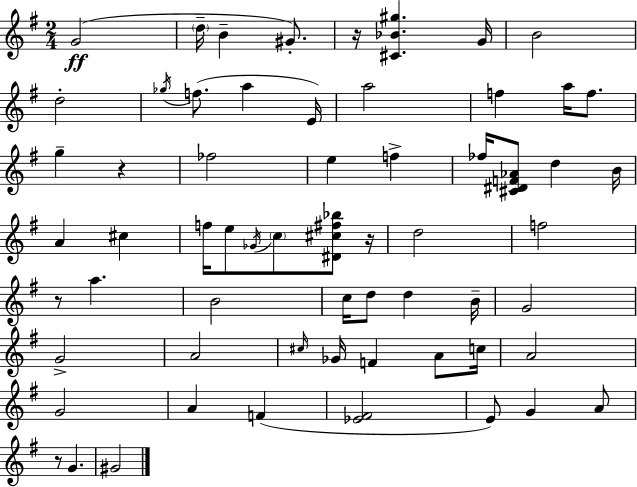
G4/h D5/s B4/q G#4/e. R/s [C#4,Bb4,G#5]/q. G4/s B4/h D5/h {Gb5/s} F5/e. A5/q E4/s A5/h F5/q A5/s F5/e. G5/q R/q Fb5/h E5/q F5/q Fb5/s [C#4,D#4,F4,Ab4]/e D5/q B4/s A4/q C#5/q F5/s E5/e {Gb4/s} C5/e [D#4,C#5,F#5,Bb5]/e R/s D5/h F5/h R/e A5/q. B4/h C5/s D5/e D5/q B4/s G4/h G4/h A4/h {C#5/s} Gb4/s F4/q A4/e C5/s A4/h G4/h A4/q F4/q [Eb4,F#4]/h E4/e G4/q A4/e R/e G4/q. G#4/h